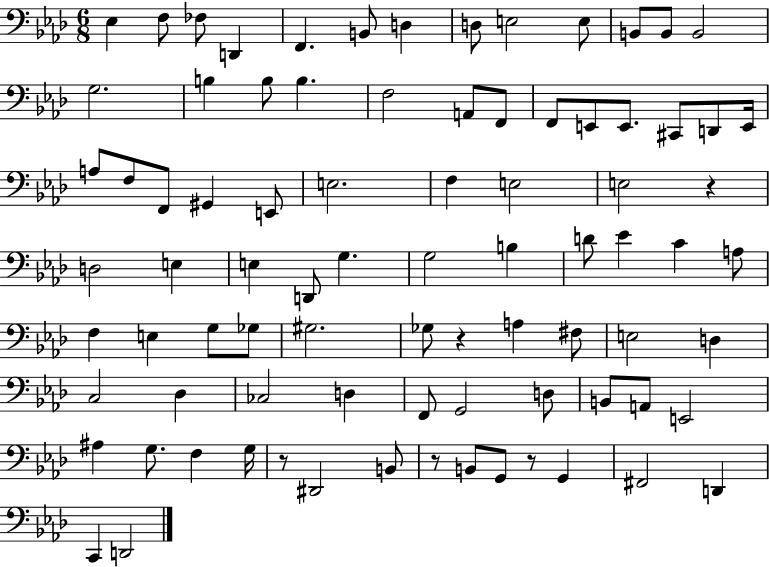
{
  \clef bass
  \numericTimeSignature
  \time 6/8
  \key aes \major
  ees4 f8 fes8 d,4 | f,4. b,8 d4 | d8 e2 e8 | b,8 b,8 b,2 | \break g2. | b4 b8 b4. | f2 a,8 f,8 | f,8 e,8 e,8. cis,8 d,8 e,16 | \break a8 f8 f,8 gis,4 e,8 | e2. | f4 e2 | e2 r4 | \break d2 e4 | e4 d,8 g4. | g2 b4 | d'8 ees'4 c'4 a8 | \break f4 e4 g8 ges8 | gis2. | ges8 r4 a4 fis8 | e2 d4 | \break c2 des4 | ces2 d4 | f,8 g,2 d8 | b,8 a,8 e,2 | \break ais4 g8. f4 g16 | r8 dis,2 b,8 | r8 b,8 g,8 r8 g,4 | fis,2 d,4 | \break c,4 d,2 | \bar "|."
}